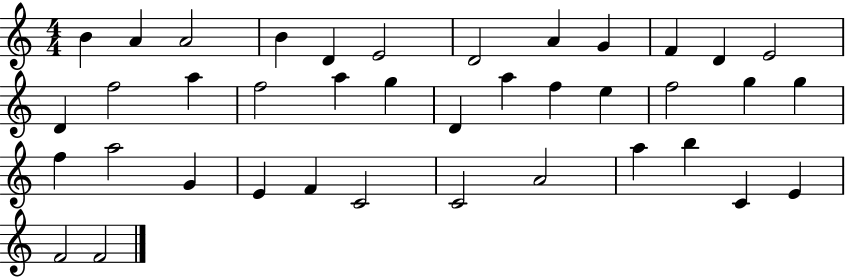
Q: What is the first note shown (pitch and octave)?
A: B4